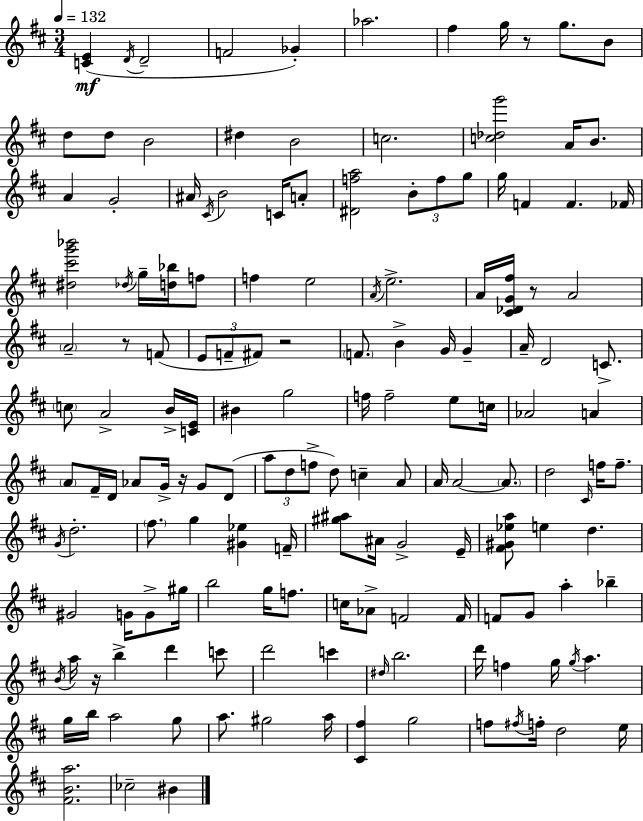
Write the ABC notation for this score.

X:1
T:
M:3/4
L:1/8
Q:1/4=132
K:D
(!mf![=CE]2 {/D/2} !tenuto!D4 | =F4 ._G2) | _a6 | f2 g/2 z g3/2 B |
d d B4 | ^d2 B4 | =c6 | [=c_dg']4 A/2 B3/2 |
A2 .G4 | ^A/2 {/C/2} B4 =C/2 .=A | [^D=fa]4 (3.B =f g | g/2 =F2 =F3 _F/2 |
[^dc'g'_b']4 {/_d/2} !tenuto!g/2 [=d_b]/2 =f | =f2 e4 | {/A/2} !accent!e6 | A/2 [C_DGf]/2 z A4 |
!tenuto!A4 z (=F | (3E !tenuto!=F ^F) z4 | =F3/2 !accent!B2 G/2 !tenuto!G2 | !tenuto!A/2 D4 !accent!=C3/2 |
=c !accent!A4 !accent!B/2 [=CE]/2 | ^B2 g4 | =f/2 !tenuto!=f4 e =c/2 | _A4 =A2 |
A !tenuto!F/2 D/2 _A !accent!G/2 z/2 G (D | (3a d !accent!=f d) !tenuto!=c2 A | A/2 A4- A3/2 | d4 {C/2} =f/2 !tenuto!=f3/2 |
{/G/2} .d6 | f3/2 g2 [^G_e]2 !tenuto!=F/2 | [^g^a] ^A/2 !accent!=G4 !tenuto!E/2 | [F^G_ea] =e2 d3 |
^G4 =G/2 !accent!=G ^g/2 | b4 g/2 =f3/2 | =c/2 !accent!_A =F4 =F/2 | =F G .a2 !tenuto!_b2 |
{/B/2} a/2 z/2 !accent!b2 d'2 =c' | d'4 =c'2 | {^d/2} b6 | d'/2 =f2 g/2 {/g/2} a3 |
g/2 b/2 a4 g | a3/2 ^g4 a/2 | [Cf]2 g4 | =f {/^f/2} .=f/2 d4 e/2 |
[FBa]6 | !tenuto!_c4 ^B2 |]